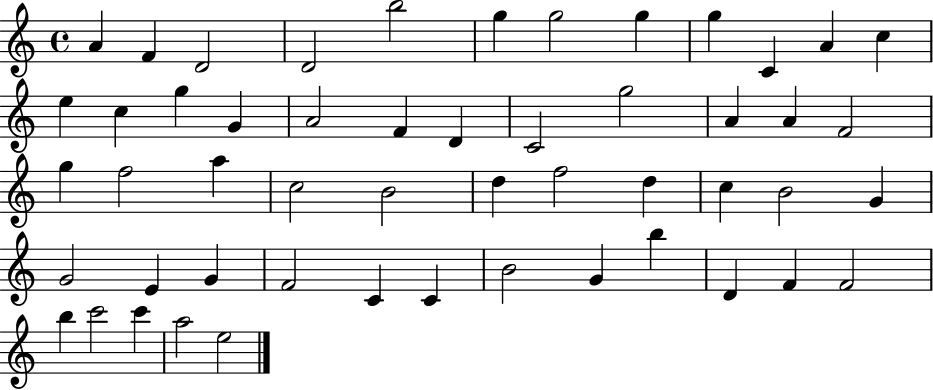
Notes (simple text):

A4/q F4/q D4/h D4/h B5/h G5/q G5/h G5/q G5/q C4/q A4/q C5/q E5/q C5/q G5/q G4/q A4/h F4/q D4/q C4/h G5/h A4/q A4/q F4/h G5/q F5/h A5/q C5/h B4/h D5/q F5/h D5/q C5/q B4/h G4/q G4/h E4/q G4/q F4/h C4/q C4/q B4/h G4/q B5/q D4/q F4/q F4/h B5/q C6/h C6/q A5/h E5/h